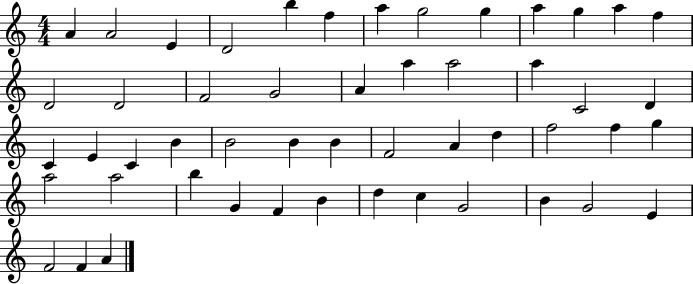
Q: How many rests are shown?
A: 0